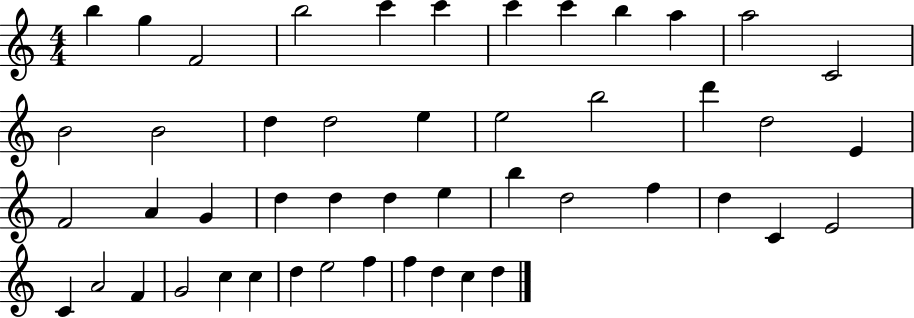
X:1
T:
M:4/4
L:1/8
K:C
b2 g2 F4 | b4 c'2 c'2 | c'2 c'2 b2 a2 | a4 C4 |
B4 B4 | d2 d4 e2 | e4 b4 | d'2 d4 E2 |
F4 A2 G2 | d2 d2 d2 e2 | b2 d4 f2 | d2 C2 E4 |
C2 A4 F2 | G4 c2 c2 | d2 e4 f2 | f2 d2 c2 d2 |]